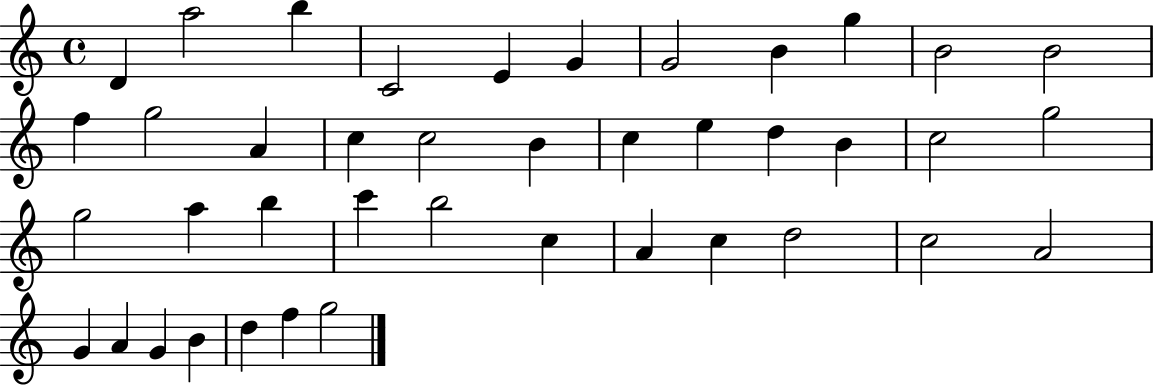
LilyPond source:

{
  \clef treble
  \time 4/4
  \defaultTimeSignature
  \key c \major
  d'4 a''2 b''4 | c'2 e'4 g'4 | g'2 b'4 g''4 | b'2 b'2 | \break f''4 g''2 a'4 | c''4 c''2 b'4 | c''4 e''4 d''4 b'4 | c''2 g''2 | \break g''2 a''4 b''4 | c'''4 b''2 c''4 | a'4 c''4 d''2 | c''2 a'2 | \break g'4 a'4 g'4 b'4 | d''4 f''4 g''2 | \bar "|."
}